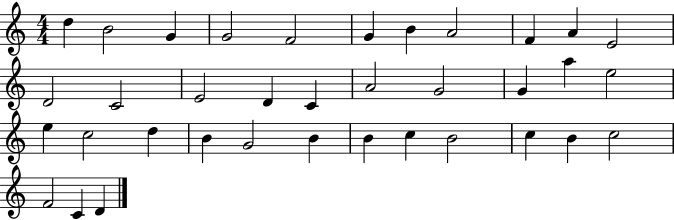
{
  \clef treble
  \numericTimeSignature
  \time 4/4
  \key c \major
  d''4 b'2 g'4 | g'2 f'2 | g'4 b'4 a'2 | f'4 a'4 e'2 | \break d'2 c'2 | e'2 d'4 c'4 | a'2 g'2 | g'4 a''4 e''2 | \break e''4 c''2 d''4 | b'4 g'2 b'4 | b'4 c''4 b'2 | c''4 b'4 c''2 | \break f'2 c'4 d'4 | \bar "|."
}